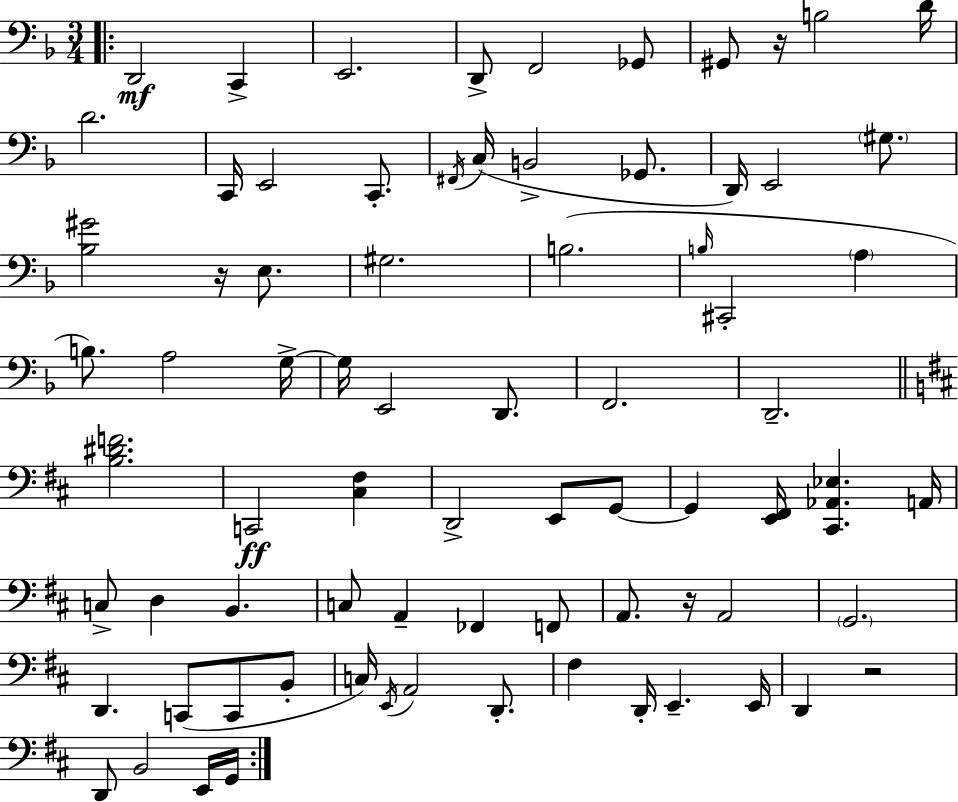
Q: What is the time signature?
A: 3/4